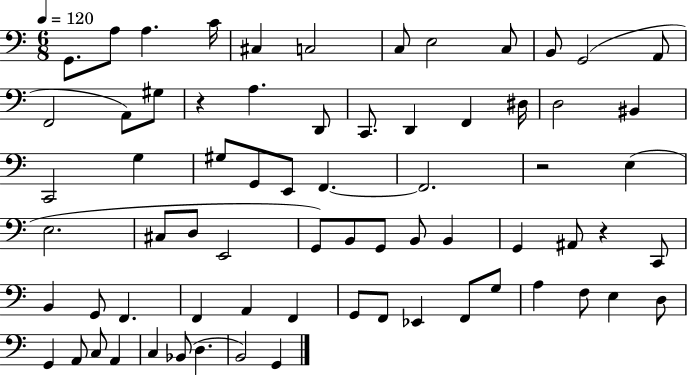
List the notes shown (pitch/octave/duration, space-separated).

G2/e. A3/e A3/q. C4/s C#3/q C3/h C3/e E3/h C3/e B2/e G2/h A2/e F2/h A2/e G#3/e R/q A3/q. D2/e C2/e. D2/q F2/q D#3/s D3/h B#2/q C2/h G3/q G#3/e G2/e E2/e F2/q. F2/h. R/h E3/q E3/h. C#3/e D3/e E2/h G2/e B2/e G2/e B2/e B2/q G2/q A#2/e R/q C2/e B2/q G2/e F2/q. F2/q A2/q F2/q G2/e F2/e Eb2/q F2/e G3/e A3/q F3/e E3/q D3/e G2/q A2/e C3/e A2/q C3/q Bb2/e D3/q. B2/h G2/q